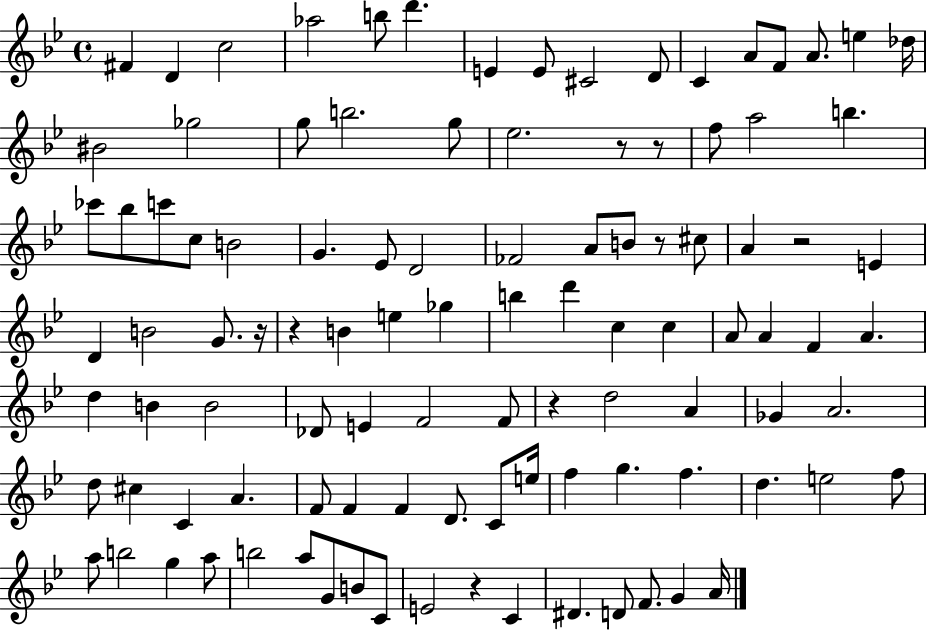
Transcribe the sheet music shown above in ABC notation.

X:1
T:
M:C
L:1/8
K:Bb
^F2 D2 c4 | _a4 =b d'3 | =E2 =E ^C4 D | C2 A F A3/2 =e2 _d/2 |
^B4 _g4 | g =b6 g | e6 z z | f a4 =b3 |
_c' b =c' =c =B4 | G3 E D4 | _F4 A =B z ^c | A2 z4 =E2 |
D2 =B4 G3/2 z/2 | z2 =B2 =e2 _g2 | =b2 d'2 c2 c2 | A A2 F2 A3 |
d2 =B2 =B4 | _D =E2 F4 F | z2 d4 A2 | _G2 A6 |
d ^c2 =C2 A3 | F F2 F2 D3/2 C =e/2 | f2 g3 f3 | d3 =e4 f |
a =b4 g2 a | =b4 a G =B C | =E4 z2 C2 | ^D3 =D F3/2 G2 A/2 |]